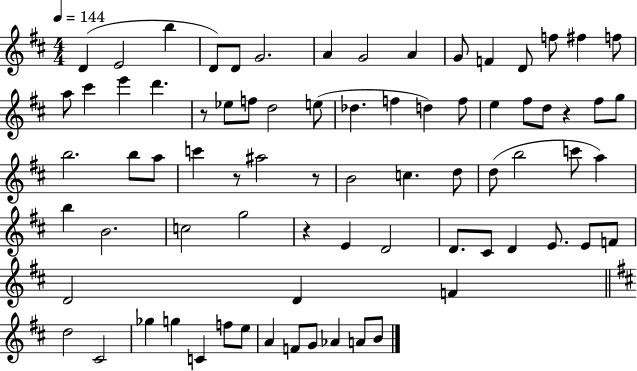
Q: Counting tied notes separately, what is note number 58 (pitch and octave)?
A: D4